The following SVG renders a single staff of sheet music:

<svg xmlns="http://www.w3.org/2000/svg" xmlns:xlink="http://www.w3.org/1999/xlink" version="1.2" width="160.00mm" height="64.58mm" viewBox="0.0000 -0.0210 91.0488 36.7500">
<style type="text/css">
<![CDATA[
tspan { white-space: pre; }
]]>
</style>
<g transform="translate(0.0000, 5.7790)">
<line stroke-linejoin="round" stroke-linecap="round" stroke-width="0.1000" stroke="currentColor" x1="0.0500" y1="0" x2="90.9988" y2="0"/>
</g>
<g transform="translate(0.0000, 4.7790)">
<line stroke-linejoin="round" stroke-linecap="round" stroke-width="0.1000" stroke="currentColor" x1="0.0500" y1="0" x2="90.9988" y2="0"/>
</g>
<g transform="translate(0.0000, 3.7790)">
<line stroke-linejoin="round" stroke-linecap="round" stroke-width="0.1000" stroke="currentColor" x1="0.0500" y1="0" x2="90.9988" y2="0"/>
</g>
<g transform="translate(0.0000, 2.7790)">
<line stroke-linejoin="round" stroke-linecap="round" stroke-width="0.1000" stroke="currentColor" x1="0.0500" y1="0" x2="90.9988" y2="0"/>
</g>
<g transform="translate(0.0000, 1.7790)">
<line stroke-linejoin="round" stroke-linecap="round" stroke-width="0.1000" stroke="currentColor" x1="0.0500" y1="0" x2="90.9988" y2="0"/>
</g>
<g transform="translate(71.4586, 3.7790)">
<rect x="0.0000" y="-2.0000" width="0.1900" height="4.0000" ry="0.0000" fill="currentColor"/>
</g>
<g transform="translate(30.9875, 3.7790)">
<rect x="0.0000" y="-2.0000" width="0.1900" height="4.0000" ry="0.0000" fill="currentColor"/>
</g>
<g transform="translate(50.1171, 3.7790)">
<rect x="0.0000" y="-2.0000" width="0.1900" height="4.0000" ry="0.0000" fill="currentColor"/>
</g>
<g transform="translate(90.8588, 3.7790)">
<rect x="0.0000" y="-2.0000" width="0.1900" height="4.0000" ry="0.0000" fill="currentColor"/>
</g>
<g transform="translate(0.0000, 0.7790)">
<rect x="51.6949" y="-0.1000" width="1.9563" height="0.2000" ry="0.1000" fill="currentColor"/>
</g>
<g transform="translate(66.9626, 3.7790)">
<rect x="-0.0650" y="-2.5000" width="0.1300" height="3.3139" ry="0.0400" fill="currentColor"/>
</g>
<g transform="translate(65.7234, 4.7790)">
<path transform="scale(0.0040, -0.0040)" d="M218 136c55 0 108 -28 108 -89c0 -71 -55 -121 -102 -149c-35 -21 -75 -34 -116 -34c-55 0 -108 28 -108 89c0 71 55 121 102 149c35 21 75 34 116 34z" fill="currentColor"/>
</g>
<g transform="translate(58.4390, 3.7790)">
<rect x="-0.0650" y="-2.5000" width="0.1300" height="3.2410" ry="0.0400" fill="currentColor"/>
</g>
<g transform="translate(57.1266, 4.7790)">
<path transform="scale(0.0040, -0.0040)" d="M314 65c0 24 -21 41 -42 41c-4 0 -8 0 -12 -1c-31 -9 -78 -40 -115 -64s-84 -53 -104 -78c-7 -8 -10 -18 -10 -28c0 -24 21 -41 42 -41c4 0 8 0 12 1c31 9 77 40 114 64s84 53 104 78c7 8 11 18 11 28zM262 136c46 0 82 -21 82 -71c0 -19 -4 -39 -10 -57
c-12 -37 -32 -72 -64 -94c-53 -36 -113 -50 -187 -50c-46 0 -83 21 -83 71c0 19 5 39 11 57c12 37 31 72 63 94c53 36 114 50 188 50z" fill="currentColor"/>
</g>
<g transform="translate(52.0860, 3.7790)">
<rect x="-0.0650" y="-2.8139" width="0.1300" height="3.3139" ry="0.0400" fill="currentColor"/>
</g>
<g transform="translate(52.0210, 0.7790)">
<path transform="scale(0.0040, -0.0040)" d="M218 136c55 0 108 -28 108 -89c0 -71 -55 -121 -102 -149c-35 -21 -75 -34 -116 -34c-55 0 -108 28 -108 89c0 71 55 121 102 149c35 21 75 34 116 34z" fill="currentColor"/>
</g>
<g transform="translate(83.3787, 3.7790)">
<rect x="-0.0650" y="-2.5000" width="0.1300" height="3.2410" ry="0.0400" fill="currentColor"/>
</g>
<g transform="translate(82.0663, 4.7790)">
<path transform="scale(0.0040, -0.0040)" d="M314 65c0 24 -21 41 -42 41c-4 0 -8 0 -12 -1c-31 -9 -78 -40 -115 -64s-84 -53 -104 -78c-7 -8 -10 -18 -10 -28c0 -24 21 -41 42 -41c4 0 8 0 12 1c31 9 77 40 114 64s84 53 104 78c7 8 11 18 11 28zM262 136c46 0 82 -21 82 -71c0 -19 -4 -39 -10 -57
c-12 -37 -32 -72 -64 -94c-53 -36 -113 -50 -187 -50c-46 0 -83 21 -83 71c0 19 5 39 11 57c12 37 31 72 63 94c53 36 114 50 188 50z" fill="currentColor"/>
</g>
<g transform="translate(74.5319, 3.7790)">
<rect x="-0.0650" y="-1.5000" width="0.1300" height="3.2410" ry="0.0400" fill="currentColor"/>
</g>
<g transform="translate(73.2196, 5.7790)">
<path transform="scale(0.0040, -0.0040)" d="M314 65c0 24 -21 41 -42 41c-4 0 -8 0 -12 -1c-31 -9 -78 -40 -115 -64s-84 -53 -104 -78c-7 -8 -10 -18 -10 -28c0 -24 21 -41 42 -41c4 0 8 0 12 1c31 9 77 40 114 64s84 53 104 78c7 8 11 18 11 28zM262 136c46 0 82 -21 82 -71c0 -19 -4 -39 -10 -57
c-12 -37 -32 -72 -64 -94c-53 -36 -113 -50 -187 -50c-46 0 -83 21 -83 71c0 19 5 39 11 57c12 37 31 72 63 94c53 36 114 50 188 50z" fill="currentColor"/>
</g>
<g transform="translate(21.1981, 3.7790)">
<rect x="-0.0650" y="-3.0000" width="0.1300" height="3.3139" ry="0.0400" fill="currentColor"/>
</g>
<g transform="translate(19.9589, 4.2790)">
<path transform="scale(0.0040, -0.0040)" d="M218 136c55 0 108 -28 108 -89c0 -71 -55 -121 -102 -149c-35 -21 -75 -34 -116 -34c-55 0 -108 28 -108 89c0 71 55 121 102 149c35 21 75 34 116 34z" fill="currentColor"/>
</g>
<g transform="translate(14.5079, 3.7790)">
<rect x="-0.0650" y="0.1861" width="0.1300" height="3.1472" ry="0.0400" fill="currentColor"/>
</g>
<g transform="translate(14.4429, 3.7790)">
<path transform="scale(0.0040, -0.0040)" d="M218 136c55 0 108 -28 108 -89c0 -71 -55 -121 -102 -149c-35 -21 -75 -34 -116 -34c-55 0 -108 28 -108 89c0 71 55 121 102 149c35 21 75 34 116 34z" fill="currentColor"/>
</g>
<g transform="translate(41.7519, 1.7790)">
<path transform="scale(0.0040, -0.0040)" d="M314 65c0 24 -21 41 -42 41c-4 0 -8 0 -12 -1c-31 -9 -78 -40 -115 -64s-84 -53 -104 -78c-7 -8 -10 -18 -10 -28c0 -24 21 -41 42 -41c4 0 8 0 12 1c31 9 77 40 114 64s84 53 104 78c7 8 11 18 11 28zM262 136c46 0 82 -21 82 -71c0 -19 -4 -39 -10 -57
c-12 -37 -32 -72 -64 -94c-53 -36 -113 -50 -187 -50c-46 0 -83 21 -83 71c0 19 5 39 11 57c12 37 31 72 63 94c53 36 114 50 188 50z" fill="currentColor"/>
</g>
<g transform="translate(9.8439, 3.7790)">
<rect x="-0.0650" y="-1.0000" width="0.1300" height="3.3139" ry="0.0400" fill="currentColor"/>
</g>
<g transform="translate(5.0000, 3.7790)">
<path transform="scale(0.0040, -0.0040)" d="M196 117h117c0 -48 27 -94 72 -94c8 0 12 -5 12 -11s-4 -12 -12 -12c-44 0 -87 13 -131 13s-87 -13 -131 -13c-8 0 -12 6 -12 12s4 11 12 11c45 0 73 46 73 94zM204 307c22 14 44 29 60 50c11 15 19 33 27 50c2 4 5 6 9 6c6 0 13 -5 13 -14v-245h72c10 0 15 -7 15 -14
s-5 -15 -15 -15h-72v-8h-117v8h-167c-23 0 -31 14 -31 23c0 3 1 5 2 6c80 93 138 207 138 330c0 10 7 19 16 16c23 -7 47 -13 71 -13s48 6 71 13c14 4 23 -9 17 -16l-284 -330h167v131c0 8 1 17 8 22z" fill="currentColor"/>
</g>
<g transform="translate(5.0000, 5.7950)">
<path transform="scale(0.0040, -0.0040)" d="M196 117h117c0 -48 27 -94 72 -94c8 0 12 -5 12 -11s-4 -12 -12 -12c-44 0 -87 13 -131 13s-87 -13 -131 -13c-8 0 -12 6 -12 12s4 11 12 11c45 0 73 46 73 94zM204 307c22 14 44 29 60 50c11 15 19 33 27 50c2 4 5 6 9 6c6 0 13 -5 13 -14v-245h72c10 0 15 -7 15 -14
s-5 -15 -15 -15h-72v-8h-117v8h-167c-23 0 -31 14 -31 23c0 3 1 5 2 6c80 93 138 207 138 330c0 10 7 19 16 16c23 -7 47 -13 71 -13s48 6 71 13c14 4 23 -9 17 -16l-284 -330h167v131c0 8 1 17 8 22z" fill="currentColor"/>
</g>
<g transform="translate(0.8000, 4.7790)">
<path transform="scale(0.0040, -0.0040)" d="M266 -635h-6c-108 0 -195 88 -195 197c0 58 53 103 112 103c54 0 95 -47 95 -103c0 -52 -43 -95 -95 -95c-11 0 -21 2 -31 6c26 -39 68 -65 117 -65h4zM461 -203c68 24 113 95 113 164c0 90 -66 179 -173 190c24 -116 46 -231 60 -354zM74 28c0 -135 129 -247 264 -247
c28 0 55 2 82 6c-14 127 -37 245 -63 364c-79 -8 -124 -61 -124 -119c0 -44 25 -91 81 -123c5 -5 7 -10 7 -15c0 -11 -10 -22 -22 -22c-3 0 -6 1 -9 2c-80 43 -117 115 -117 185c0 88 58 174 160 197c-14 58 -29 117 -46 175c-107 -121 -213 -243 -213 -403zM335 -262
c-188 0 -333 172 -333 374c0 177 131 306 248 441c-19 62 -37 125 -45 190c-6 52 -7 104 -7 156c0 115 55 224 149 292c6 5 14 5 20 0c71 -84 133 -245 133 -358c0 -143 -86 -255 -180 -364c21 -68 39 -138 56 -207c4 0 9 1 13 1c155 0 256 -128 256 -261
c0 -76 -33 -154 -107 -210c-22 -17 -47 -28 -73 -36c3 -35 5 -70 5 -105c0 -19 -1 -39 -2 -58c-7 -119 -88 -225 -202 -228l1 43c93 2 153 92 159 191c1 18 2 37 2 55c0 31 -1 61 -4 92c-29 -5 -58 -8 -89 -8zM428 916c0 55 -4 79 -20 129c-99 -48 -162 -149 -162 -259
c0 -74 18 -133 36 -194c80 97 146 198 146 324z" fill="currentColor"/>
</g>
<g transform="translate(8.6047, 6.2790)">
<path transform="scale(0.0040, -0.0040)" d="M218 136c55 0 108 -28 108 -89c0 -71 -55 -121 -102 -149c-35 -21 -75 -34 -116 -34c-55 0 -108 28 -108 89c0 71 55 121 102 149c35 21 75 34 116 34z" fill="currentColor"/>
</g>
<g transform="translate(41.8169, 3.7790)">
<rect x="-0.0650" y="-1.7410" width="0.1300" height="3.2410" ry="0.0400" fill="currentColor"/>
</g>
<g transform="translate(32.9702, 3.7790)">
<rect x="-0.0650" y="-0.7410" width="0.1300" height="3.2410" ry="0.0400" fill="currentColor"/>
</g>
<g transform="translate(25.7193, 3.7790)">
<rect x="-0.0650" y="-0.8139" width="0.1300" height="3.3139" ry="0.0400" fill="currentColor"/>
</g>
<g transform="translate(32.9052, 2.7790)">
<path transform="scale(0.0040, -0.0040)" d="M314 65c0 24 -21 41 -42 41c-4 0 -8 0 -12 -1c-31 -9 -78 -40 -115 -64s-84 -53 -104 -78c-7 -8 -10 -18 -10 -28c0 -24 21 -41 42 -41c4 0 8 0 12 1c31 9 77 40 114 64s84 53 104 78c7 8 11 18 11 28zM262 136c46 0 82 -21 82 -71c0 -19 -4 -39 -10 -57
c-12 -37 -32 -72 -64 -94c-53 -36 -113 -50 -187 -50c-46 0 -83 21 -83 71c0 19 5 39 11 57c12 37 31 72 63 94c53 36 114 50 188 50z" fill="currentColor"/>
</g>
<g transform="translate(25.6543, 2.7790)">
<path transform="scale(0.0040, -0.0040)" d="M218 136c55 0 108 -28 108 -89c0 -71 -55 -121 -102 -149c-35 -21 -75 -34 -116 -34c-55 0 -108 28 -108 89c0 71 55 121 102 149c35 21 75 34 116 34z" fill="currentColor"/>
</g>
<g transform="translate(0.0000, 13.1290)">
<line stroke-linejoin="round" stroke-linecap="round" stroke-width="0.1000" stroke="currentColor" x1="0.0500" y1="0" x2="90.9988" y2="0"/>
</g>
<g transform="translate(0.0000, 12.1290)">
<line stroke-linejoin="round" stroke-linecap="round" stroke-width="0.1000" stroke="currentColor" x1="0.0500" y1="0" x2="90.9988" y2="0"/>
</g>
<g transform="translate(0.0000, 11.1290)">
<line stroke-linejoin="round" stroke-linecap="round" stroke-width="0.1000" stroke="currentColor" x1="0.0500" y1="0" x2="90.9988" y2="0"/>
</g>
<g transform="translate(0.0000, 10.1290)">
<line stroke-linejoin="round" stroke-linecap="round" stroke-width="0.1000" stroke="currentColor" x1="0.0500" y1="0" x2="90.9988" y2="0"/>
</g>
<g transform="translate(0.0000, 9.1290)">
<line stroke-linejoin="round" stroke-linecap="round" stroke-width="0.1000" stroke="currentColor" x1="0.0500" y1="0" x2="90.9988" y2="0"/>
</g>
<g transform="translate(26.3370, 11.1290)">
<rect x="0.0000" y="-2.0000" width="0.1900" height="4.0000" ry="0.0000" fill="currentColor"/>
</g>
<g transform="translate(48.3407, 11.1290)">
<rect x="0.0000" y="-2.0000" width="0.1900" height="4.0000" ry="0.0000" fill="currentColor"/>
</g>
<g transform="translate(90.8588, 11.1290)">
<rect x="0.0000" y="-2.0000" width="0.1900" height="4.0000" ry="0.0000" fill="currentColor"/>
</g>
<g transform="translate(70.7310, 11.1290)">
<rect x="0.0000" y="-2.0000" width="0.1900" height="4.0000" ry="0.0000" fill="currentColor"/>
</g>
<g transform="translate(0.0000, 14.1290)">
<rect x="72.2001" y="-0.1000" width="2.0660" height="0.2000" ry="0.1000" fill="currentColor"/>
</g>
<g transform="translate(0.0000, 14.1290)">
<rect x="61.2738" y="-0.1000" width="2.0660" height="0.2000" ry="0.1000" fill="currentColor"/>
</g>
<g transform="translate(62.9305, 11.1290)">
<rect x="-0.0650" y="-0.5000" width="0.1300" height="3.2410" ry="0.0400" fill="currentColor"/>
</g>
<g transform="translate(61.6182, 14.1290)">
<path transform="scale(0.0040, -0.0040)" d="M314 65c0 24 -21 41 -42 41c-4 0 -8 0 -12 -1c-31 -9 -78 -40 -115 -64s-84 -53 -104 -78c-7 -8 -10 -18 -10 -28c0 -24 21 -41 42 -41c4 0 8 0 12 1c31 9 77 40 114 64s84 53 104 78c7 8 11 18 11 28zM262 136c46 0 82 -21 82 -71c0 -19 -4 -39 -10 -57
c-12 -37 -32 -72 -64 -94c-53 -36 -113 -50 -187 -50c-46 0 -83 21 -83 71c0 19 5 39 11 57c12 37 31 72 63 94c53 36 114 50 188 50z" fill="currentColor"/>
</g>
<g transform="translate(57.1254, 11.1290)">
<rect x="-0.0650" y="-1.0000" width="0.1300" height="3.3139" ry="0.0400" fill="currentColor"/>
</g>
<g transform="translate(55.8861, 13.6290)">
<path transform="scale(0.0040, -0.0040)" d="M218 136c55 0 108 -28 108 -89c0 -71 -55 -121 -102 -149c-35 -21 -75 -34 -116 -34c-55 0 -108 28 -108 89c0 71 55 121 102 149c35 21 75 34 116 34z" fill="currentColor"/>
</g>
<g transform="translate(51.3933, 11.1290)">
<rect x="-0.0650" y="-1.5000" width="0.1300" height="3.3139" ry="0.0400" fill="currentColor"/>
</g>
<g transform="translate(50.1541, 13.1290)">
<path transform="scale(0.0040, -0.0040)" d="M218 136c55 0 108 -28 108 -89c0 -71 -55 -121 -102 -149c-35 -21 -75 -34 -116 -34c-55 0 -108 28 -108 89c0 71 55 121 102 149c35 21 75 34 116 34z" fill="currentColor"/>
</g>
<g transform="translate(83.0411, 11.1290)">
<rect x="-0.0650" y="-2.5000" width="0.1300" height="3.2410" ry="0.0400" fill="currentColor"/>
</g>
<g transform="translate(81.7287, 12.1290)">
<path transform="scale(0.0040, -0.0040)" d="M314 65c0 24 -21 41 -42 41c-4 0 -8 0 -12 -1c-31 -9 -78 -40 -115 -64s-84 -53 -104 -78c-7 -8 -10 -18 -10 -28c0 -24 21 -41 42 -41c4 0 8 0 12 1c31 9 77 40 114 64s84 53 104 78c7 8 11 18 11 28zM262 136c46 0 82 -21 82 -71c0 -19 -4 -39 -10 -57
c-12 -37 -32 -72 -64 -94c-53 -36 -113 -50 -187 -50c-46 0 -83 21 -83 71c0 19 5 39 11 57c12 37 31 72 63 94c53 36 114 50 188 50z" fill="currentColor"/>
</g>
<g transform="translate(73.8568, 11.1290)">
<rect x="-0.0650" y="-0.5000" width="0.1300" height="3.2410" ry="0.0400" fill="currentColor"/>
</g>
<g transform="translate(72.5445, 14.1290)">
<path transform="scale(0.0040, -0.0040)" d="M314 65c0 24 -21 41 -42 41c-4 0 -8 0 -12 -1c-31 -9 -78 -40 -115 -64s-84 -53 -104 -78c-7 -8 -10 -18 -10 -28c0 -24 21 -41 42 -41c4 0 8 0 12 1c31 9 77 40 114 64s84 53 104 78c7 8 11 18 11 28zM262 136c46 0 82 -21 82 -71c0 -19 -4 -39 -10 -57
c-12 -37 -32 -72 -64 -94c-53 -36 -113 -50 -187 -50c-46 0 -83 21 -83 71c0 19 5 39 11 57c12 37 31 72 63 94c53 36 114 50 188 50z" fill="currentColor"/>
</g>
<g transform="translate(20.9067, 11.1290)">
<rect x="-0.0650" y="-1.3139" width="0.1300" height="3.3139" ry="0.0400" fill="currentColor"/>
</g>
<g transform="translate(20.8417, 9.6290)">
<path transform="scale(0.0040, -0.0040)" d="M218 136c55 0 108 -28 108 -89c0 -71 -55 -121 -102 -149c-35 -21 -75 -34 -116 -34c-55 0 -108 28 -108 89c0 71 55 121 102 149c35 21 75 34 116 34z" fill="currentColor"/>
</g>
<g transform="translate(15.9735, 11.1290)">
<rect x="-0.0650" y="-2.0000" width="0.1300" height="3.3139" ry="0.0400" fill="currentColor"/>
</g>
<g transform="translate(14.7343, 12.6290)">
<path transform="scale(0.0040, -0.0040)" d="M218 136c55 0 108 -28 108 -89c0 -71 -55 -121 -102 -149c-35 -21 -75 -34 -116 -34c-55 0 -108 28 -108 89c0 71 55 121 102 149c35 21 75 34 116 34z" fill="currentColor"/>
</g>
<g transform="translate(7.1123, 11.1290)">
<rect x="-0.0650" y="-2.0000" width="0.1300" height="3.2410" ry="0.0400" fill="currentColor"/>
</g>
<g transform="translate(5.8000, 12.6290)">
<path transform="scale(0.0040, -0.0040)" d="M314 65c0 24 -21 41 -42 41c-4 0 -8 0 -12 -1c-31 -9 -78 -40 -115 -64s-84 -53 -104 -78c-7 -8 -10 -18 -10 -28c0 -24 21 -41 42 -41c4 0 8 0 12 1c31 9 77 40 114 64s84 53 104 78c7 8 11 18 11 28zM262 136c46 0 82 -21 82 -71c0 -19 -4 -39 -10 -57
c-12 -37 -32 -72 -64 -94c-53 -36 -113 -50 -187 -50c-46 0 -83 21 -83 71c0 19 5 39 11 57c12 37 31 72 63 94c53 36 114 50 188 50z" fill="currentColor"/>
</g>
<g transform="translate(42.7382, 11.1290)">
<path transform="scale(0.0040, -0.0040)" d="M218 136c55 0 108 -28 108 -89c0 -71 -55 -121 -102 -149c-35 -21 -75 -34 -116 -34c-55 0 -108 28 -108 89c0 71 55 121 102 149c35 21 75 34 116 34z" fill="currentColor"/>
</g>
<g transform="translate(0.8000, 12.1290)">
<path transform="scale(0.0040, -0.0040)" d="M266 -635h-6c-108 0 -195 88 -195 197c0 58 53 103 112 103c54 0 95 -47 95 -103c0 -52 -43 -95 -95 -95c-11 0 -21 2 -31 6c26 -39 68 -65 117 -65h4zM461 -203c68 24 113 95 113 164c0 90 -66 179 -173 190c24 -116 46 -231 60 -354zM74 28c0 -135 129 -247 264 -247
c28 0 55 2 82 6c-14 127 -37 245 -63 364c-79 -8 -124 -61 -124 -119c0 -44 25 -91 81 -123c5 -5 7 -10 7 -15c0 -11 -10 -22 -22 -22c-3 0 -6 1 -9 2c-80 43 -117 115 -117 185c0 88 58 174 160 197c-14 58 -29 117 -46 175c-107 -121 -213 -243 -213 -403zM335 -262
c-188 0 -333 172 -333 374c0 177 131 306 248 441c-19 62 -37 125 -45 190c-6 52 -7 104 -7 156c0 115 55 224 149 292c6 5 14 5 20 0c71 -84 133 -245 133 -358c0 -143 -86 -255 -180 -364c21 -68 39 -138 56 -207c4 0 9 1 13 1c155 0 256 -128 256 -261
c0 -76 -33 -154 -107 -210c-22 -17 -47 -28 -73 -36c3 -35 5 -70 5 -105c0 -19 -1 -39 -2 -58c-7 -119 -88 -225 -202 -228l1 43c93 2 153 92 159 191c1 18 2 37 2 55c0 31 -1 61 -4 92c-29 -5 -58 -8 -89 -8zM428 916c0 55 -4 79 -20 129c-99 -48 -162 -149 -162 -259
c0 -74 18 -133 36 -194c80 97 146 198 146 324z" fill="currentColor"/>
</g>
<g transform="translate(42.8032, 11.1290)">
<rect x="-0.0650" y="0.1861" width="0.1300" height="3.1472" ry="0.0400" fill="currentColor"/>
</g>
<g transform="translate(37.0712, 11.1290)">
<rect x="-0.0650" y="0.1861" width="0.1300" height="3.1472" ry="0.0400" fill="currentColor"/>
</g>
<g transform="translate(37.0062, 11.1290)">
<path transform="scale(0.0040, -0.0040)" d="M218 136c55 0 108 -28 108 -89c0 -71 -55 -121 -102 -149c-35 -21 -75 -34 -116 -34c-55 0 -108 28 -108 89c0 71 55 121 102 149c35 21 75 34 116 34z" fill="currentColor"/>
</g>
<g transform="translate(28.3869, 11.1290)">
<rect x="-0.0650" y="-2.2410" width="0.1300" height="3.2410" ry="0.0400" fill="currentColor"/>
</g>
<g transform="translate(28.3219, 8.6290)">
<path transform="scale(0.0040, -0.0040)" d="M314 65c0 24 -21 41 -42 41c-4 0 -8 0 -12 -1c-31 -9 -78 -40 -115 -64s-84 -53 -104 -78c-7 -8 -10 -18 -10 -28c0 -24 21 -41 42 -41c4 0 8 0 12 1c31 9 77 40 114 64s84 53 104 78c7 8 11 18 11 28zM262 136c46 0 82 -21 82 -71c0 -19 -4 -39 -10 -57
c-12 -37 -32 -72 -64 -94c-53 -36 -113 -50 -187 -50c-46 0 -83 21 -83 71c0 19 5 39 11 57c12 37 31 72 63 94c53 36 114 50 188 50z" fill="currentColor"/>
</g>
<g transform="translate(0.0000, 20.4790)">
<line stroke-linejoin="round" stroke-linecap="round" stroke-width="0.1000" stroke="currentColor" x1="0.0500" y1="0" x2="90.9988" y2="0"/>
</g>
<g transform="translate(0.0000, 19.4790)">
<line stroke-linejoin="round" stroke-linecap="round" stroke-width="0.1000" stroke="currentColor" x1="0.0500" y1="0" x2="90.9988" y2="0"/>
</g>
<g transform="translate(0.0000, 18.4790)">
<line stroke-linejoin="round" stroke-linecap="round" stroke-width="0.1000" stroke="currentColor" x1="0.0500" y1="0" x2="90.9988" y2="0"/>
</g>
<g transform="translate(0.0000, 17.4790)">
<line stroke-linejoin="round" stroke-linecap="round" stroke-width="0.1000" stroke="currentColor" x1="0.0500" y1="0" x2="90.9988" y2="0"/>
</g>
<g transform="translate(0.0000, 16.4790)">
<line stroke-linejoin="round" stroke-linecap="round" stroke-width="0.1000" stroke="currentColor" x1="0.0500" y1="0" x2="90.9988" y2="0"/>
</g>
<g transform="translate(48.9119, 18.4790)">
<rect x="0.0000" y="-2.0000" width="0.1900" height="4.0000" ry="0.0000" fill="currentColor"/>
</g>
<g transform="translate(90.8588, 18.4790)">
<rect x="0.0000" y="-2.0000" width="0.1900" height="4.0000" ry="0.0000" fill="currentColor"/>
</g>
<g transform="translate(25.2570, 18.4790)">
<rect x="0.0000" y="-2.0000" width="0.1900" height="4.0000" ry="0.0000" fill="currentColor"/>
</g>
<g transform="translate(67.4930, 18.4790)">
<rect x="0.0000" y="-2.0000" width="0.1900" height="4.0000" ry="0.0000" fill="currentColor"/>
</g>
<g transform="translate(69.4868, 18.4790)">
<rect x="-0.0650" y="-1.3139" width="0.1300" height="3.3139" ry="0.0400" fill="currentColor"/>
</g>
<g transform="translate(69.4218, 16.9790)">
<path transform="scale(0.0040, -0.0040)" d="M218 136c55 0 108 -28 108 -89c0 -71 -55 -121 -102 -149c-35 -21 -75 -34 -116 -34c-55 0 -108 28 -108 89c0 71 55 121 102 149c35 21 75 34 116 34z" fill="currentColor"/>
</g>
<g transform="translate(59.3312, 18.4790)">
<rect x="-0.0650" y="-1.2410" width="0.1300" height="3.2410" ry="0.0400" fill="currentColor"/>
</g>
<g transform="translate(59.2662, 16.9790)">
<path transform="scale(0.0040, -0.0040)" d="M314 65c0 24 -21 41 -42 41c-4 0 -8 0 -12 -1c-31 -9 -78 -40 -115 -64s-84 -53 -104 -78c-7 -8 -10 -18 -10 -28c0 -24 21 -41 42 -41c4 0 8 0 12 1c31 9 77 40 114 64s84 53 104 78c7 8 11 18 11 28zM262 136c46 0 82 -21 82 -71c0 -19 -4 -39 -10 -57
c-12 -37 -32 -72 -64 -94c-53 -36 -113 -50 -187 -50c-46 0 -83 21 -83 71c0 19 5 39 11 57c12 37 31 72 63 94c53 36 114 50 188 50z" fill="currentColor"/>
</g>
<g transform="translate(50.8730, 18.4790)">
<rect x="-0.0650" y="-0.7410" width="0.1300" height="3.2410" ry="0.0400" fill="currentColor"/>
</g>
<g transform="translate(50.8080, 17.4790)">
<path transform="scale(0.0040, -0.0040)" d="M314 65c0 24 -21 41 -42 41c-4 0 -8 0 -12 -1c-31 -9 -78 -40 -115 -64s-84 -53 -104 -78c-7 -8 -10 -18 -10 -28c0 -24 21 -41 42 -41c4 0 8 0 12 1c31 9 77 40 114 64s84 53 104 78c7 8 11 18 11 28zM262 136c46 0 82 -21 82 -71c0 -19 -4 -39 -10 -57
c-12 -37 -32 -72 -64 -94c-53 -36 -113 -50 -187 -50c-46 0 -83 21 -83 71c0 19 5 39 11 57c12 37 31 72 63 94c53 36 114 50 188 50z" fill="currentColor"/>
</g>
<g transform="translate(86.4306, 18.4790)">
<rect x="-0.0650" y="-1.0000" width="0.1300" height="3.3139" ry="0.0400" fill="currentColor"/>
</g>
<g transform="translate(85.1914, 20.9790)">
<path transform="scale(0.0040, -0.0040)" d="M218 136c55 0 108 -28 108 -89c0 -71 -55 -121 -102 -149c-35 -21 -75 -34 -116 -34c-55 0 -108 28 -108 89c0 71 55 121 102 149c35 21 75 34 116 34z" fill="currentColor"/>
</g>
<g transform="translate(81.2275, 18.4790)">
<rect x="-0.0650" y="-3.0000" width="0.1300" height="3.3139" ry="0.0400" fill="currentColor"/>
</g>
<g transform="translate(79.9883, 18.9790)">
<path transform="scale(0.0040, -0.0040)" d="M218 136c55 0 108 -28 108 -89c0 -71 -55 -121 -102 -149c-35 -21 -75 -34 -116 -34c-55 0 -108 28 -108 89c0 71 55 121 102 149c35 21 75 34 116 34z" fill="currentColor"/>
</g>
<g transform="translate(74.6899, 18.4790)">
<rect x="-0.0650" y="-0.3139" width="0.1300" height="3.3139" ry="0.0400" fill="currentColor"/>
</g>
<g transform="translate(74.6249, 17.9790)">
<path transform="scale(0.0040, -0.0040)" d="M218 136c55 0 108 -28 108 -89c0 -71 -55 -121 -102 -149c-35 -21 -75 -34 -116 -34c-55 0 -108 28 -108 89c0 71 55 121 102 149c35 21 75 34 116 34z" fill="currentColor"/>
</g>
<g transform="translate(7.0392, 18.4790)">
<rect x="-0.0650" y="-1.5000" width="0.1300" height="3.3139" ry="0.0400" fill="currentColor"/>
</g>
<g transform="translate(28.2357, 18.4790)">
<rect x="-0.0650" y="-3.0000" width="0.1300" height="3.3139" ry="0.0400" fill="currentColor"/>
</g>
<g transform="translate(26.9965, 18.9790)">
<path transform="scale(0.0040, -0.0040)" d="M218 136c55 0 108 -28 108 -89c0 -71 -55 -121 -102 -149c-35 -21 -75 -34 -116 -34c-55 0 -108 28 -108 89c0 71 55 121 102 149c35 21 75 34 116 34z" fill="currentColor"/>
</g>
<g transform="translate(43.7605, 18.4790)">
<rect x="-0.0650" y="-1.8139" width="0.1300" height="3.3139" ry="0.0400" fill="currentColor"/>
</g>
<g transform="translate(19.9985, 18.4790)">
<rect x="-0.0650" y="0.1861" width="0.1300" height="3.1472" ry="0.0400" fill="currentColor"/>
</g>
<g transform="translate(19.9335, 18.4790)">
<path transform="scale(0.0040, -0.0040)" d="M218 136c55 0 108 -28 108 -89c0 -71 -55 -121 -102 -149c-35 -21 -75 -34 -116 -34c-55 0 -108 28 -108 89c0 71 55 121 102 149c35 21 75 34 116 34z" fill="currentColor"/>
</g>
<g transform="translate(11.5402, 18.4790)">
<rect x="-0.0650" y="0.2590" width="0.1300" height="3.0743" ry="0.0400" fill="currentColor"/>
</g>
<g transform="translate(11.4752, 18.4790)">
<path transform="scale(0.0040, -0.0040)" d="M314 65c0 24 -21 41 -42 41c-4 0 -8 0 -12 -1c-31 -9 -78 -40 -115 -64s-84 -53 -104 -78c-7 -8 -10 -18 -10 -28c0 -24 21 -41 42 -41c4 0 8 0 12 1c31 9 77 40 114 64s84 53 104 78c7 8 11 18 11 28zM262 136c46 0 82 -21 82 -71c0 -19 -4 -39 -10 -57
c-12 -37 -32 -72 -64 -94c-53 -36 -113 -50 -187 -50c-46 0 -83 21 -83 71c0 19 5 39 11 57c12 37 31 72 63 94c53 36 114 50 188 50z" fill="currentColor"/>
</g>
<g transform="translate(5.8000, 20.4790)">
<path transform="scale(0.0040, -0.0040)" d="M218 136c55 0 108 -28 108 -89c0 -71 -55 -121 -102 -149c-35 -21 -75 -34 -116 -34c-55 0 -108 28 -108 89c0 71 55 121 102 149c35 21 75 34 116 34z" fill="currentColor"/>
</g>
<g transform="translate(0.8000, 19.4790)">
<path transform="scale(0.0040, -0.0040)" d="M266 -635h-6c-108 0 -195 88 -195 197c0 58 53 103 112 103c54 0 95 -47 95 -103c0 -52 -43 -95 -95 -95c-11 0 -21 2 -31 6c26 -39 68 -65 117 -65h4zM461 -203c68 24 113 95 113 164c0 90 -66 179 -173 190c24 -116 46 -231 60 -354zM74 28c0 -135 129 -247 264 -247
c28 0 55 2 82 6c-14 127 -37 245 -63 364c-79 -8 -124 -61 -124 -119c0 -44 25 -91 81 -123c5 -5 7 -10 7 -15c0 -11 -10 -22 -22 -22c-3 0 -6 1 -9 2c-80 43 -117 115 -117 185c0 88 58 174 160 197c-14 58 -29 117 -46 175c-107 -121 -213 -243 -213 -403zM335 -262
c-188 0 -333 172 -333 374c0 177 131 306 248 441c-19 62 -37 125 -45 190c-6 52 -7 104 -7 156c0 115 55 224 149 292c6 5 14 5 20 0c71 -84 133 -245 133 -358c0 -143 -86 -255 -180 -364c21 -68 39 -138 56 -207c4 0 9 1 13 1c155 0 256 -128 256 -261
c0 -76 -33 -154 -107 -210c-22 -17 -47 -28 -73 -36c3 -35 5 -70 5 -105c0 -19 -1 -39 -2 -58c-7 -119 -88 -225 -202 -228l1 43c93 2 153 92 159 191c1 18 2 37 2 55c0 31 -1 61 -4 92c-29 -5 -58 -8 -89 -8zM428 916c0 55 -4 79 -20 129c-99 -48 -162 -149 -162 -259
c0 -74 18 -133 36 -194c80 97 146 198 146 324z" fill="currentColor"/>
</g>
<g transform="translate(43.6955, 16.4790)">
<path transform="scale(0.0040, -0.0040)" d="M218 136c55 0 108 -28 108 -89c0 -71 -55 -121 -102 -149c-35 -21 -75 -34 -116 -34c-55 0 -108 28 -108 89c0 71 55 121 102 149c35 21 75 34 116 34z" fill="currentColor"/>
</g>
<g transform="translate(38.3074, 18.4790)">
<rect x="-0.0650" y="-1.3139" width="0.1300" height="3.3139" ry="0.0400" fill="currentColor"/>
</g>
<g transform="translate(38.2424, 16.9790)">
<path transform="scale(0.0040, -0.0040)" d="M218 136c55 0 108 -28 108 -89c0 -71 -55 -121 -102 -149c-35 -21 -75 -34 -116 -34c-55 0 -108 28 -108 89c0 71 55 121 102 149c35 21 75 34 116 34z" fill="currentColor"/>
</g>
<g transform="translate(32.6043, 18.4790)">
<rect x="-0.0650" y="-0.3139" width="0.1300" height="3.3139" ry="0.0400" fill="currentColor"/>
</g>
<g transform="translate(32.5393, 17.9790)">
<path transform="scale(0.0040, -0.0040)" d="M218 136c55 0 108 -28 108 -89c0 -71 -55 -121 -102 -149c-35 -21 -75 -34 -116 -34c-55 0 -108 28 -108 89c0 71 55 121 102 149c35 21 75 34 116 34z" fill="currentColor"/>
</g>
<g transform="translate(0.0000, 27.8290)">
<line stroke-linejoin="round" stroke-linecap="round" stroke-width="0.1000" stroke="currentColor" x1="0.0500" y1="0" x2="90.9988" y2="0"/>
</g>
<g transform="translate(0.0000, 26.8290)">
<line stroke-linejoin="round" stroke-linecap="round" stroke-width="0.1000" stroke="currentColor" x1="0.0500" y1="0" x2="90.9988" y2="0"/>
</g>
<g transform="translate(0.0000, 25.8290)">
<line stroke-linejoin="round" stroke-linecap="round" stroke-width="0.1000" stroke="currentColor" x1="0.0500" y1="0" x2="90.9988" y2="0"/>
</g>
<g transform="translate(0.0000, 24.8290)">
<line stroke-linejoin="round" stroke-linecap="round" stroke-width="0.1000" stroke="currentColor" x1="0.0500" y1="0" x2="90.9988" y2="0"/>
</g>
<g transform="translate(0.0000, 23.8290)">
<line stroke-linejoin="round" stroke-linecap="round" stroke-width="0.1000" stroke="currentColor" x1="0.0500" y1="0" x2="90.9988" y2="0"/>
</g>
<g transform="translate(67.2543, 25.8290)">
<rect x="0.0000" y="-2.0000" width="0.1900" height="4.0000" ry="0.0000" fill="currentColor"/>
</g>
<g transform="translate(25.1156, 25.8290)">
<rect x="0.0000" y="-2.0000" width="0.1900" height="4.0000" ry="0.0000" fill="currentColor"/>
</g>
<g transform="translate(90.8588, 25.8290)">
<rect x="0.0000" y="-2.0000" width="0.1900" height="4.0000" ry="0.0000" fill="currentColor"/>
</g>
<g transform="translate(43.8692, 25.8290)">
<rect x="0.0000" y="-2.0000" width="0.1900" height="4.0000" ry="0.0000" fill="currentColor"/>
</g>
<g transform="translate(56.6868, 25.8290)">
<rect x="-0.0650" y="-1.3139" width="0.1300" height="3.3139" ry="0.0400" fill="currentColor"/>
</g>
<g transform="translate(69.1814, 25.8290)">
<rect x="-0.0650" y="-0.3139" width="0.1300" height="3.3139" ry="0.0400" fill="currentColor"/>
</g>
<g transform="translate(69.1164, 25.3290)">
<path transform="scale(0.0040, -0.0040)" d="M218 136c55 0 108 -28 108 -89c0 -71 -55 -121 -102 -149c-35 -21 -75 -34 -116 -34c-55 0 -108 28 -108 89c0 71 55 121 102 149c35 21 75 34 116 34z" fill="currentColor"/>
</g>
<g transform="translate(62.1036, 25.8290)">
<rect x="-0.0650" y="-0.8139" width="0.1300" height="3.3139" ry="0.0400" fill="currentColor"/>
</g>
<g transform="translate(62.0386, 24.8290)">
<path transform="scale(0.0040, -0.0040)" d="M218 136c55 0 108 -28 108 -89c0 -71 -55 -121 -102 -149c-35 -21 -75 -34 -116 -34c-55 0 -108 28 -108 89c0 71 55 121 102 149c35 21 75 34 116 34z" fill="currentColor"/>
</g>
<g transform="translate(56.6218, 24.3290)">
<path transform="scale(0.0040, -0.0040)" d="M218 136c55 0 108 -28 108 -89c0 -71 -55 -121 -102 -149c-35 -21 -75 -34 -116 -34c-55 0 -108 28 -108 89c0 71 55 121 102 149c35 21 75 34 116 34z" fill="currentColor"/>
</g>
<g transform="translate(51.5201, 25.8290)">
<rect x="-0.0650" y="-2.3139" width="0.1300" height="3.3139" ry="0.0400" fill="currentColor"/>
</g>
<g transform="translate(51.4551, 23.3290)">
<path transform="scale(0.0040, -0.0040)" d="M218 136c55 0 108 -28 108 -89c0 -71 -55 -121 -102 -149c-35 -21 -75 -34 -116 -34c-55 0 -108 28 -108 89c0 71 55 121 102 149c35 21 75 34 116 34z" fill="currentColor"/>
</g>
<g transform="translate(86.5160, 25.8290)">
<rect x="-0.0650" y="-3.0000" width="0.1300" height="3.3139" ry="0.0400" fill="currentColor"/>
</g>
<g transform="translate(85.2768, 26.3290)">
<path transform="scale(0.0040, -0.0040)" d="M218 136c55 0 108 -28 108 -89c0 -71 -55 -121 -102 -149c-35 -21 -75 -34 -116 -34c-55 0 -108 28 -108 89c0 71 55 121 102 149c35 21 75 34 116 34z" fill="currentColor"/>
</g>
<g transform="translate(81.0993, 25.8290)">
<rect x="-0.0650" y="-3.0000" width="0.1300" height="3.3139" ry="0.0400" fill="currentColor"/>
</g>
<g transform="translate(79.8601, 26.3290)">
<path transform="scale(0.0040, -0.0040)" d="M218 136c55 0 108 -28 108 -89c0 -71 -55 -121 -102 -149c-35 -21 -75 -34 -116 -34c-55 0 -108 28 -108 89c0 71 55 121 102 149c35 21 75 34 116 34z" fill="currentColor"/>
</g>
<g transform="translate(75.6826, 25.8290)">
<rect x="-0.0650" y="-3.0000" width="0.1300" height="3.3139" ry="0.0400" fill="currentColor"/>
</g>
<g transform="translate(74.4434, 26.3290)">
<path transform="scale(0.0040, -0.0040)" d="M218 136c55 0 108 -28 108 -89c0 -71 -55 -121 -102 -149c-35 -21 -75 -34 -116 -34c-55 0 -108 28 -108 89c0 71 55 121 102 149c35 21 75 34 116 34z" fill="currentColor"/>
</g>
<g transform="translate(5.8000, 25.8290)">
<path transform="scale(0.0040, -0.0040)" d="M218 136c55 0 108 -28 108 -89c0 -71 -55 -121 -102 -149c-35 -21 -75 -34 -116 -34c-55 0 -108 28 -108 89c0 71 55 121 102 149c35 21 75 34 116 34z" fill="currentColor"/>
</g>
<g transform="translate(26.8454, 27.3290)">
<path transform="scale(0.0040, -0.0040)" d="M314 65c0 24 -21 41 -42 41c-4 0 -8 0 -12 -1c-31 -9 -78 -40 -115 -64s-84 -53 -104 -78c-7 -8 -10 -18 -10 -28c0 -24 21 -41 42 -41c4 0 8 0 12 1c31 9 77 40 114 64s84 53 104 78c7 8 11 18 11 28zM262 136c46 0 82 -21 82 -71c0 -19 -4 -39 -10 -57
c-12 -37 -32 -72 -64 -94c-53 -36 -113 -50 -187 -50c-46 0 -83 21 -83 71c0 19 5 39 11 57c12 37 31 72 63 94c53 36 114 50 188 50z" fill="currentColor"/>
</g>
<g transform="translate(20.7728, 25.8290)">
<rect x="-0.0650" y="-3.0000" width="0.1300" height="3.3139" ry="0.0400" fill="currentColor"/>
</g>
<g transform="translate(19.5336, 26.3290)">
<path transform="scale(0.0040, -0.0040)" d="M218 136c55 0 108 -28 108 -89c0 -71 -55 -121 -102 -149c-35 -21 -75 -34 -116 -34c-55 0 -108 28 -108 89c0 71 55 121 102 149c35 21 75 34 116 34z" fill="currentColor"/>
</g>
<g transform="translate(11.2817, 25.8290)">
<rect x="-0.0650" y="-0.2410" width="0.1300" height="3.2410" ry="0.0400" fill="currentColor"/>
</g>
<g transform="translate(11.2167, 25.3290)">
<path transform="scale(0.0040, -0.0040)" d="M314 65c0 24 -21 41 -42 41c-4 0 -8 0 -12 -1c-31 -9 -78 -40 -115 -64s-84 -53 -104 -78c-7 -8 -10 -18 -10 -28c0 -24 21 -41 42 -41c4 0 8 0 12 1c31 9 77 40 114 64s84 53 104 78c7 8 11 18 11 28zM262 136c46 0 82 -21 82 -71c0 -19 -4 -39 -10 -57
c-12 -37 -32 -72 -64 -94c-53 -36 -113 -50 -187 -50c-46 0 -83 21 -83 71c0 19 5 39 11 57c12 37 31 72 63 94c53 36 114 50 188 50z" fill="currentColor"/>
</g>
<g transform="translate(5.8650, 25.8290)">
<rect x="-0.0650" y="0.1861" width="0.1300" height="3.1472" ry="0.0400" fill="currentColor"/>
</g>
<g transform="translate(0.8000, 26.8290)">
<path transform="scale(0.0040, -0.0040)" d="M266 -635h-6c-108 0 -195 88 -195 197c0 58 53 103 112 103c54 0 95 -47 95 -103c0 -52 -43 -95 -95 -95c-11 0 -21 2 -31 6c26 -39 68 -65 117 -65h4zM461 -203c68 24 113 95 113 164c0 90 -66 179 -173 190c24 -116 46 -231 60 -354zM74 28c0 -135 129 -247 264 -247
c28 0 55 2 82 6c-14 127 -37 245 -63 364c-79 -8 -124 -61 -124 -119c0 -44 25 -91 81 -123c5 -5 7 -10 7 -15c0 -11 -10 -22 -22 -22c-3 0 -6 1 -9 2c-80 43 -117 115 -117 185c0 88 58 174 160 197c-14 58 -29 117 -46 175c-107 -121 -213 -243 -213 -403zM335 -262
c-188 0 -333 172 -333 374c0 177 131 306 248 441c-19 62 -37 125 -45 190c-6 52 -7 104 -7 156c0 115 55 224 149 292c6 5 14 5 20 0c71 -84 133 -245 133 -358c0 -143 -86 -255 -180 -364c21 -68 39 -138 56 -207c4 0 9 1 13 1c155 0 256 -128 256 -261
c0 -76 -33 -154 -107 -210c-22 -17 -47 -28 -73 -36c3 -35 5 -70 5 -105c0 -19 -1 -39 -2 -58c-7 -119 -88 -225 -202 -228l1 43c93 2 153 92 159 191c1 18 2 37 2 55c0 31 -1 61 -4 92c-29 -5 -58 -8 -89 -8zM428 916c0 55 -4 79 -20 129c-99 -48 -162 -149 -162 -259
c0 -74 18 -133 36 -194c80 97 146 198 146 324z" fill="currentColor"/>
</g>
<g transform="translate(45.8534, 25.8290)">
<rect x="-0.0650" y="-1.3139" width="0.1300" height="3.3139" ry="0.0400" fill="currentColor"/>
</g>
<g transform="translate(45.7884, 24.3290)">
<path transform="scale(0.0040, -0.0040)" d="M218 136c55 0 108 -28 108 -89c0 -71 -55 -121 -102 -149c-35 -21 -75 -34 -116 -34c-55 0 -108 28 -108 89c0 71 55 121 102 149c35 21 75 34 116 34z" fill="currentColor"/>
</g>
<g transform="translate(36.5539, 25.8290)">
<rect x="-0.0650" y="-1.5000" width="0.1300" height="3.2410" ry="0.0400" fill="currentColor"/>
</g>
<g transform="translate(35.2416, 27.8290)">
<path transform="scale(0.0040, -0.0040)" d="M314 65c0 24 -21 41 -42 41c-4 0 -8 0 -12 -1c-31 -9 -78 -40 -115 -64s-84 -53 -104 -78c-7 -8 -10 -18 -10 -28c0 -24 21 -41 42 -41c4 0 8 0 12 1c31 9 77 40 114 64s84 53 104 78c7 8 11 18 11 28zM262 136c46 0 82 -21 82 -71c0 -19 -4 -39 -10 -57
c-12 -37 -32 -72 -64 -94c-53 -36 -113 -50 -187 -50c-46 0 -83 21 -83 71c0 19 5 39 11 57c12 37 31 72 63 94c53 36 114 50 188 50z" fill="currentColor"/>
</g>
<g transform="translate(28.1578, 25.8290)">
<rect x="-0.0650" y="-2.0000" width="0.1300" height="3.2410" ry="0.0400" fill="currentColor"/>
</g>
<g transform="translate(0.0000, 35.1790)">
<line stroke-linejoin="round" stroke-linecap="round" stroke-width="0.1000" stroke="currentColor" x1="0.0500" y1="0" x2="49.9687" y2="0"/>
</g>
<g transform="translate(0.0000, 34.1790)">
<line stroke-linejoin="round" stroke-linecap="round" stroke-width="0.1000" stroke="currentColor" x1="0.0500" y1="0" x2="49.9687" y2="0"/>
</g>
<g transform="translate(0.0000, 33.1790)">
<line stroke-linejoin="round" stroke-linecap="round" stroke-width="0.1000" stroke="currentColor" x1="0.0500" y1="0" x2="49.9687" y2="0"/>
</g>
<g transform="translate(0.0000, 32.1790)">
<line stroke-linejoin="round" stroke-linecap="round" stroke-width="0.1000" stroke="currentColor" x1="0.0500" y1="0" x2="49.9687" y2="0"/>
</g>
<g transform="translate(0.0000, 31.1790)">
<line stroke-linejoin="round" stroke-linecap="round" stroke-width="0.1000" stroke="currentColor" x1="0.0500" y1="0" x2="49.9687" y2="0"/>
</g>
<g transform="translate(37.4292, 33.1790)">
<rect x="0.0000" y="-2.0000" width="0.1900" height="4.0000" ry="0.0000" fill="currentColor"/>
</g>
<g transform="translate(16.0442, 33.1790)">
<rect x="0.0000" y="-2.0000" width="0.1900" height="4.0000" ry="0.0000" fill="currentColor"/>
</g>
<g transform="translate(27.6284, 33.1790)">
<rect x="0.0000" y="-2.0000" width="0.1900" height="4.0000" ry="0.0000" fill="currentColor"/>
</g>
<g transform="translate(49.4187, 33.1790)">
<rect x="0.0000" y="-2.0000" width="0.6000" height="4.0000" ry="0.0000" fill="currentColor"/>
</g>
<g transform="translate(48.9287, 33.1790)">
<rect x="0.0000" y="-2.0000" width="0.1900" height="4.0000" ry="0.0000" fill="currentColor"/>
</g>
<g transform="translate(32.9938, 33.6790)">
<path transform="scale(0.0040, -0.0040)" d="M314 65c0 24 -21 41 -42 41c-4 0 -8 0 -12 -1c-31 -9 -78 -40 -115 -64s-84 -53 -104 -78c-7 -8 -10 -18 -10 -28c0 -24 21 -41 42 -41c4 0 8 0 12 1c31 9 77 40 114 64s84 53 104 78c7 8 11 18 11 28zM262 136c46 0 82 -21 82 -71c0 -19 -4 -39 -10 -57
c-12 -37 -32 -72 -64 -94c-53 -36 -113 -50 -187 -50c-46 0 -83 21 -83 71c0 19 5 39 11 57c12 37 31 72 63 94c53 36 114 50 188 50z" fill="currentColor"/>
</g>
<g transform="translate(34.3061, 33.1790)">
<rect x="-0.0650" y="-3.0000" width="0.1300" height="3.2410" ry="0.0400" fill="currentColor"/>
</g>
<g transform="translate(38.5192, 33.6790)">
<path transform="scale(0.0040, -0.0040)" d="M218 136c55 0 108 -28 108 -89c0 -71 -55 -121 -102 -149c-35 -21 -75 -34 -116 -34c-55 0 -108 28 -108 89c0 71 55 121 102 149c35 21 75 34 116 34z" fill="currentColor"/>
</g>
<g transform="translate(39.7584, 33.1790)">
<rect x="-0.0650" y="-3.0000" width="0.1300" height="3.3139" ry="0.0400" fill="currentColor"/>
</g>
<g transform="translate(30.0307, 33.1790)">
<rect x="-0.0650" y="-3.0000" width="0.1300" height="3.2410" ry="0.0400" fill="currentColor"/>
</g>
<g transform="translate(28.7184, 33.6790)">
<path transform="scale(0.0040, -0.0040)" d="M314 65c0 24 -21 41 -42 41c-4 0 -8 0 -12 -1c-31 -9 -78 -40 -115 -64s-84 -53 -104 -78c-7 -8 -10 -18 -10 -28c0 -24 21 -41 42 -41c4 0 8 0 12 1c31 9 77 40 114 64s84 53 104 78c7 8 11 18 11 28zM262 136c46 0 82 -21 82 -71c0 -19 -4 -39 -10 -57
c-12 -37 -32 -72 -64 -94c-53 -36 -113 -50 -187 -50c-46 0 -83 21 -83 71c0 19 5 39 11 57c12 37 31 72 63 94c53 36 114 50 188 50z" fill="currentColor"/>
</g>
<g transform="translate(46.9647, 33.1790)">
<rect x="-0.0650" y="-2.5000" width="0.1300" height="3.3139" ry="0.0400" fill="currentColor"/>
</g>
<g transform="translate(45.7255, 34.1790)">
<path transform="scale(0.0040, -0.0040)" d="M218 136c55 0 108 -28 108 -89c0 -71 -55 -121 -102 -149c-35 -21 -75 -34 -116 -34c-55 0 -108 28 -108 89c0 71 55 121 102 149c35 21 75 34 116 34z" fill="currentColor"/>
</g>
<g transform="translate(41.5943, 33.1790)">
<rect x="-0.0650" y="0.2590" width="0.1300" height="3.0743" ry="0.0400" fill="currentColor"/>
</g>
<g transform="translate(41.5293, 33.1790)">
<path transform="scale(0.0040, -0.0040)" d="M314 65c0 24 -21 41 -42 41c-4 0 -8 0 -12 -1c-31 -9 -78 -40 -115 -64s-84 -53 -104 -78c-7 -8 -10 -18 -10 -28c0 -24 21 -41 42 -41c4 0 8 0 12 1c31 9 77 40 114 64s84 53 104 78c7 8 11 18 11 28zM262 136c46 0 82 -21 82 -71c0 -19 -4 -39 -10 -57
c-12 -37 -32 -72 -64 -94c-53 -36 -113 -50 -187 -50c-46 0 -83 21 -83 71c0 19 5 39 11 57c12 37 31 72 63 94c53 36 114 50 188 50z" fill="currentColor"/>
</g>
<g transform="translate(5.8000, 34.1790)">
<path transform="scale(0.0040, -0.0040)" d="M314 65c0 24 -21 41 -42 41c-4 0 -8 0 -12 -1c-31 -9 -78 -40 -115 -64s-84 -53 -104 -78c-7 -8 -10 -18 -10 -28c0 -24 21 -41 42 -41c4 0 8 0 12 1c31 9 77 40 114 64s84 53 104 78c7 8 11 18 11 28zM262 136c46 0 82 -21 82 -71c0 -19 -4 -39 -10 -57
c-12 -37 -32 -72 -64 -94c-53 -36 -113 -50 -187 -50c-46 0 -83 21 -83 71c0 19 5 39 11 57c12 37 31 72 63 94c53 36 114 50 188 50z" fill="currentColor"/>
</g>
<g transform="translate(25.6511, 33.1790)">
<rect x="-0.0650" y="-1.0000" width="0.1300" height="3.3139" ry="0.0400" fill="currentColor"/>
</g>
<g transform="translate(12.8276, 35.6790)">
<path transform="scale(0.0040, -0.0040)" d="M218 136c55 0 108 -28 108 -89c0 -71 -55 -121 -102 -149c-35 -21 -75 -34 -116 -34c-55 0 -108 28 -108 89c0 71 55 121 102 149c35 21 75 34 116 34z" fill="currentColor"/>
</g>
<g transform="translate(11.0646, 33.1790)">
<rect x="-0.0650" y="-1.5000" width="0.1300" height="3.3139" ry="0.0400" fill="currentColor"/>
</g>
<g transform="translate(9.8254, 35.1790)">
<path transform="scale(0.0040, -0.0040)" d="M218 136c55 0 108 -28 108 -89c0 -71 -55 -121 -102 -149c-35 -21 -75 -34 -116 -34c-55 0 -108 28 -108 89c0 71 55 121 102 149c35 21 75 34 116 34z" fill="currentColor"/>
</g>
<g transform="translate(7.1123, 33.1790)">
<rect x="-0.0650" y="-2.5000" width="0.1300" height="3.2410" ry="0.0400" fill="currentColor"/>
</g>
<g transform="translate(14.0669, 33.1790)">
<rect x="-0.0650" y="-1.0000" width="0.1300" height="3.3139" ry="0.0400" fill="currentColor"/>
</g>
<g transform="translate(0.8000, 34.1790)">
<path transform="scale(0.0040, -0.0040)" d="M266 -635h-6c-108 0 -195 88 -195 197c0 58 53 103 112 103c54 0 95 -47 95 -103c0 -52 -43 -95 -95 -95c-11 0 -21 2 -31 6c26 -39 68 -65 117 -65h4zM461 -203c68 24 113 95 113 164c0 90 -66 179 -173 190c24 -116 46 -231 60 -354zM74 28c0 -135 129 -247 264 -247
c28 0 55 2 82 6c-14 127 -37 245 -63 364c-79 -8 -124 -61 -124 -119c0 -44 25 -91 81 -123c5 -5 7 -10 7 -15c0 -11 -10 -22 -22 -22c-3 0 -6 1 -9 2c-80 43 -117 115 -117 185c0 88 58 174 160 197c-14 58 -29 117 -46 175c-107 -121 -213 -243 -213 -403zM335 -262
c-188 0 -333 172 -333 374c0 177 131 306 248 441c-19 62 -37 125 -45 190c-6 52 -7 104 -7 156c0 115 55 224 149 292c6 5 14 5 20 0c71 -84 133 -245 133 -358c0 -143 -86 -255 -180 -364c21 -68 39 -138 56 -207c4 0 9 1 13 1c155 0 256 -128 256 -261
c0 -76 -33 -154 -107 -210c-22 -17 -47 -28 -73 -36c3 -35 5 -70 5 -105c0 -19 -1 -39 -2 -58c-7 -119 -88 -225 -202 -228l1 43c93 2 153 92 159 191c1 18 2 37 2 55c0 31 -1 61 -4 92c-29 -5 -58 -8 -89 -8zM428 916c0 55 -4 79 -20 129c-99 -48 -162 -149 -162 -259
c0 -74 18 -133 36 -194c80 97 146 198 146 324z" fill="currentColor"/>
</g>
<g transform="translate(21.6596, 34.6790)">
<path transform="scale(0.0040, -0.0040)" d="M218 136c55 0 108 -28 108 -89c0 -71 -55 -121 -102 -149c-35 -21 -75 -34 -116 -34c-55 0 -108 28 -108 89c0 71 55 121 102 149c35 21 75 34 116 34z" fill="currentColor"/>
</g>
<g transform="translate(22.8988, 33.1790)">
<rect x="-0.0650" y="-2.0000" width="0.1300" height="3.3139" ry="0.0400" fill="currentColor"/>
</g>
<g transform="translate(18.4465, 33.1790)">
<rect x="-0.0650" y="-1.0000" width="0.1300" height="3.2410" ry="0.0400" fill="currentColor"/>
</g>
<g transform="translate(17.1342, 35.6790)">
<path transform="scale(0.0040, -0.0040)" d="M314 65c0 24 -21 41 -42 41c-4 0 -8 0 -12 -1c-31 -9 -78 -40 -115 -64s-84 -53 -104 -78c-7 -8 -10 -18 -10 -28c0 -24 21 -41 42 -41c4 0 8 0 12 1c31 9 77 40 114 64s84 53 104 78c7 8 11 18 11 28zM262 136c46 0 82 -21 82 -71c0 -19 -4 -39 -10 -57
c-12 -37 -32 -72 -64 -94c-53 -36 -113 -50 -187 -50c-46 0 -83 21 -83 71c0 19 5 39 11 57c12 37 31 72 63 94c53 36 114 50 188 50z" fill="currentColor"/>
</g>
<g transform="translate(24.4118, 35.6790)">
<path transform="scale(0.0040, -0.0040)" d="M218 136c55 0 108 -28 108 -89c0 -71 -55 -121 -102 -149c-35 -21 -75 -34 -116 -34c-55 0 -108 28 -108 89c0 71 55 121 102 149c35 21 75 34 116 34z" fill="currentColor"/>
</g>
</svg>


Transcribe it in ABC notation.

X:1
T:
M:4/4
L:1/8
K:C
D2 B2 A2 d2 | d4 f4 | a2 G4 G2 | E4 G4 |
F4 F2 e2 | g4 B2 B2 | E2 D2 C4 | C4 G4 |
E2 B4 B2 | A2 c2 e2 f2 | d4 e4 | e2 c2 A2 D2 |
B2 c4 A2 | F4 E4 | e2 g2 e2 d2 | c2 A2 A2 A2 |
G4 E2 D2 | D4 F2 D2 | A4 A4 | A2 B4 G2 |]